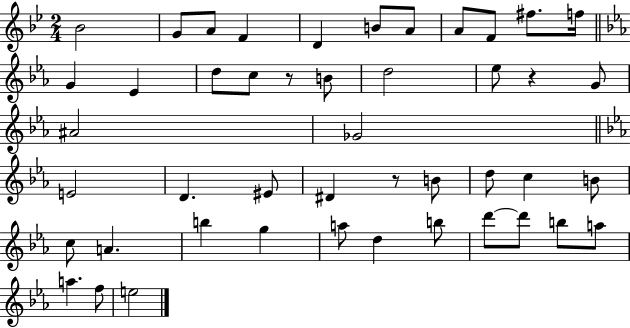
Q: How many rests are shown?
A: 3